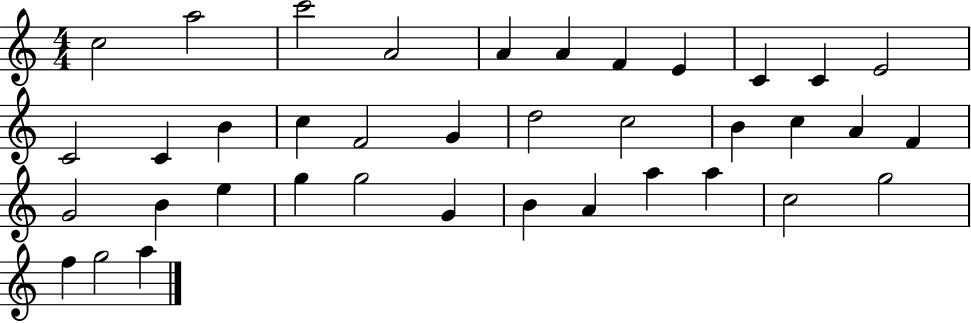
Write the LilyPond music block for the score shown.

{
  \clef treble
  \numericTimeSignature
  \time 4/4
  \key c \major
  c''2 a''2 | c'''2 a'2 | a'4 a'4 f'4 e'4 | c'4 c'4 e'2 | \break c'2 c'4 b'4 | c''4 f'2 g'4 | d''2 c''2 | b'4 c''4 a'4 f'4 | \break g'2 b'4 e''4 | g''4 g''2 g'4 | b'4 a'4 a''4 a''4 | c''2 g''2 | \break f''4 g''2 a''4 | \bar "|."
}